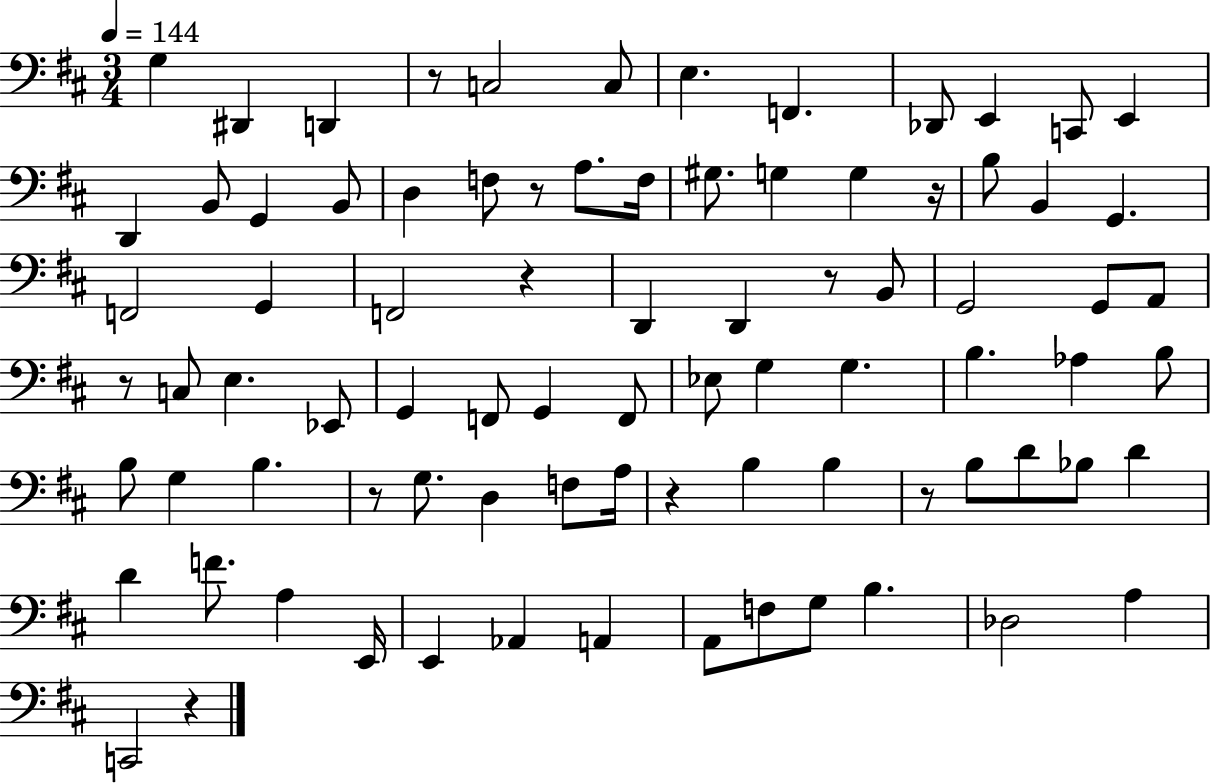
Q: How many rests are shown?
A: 10